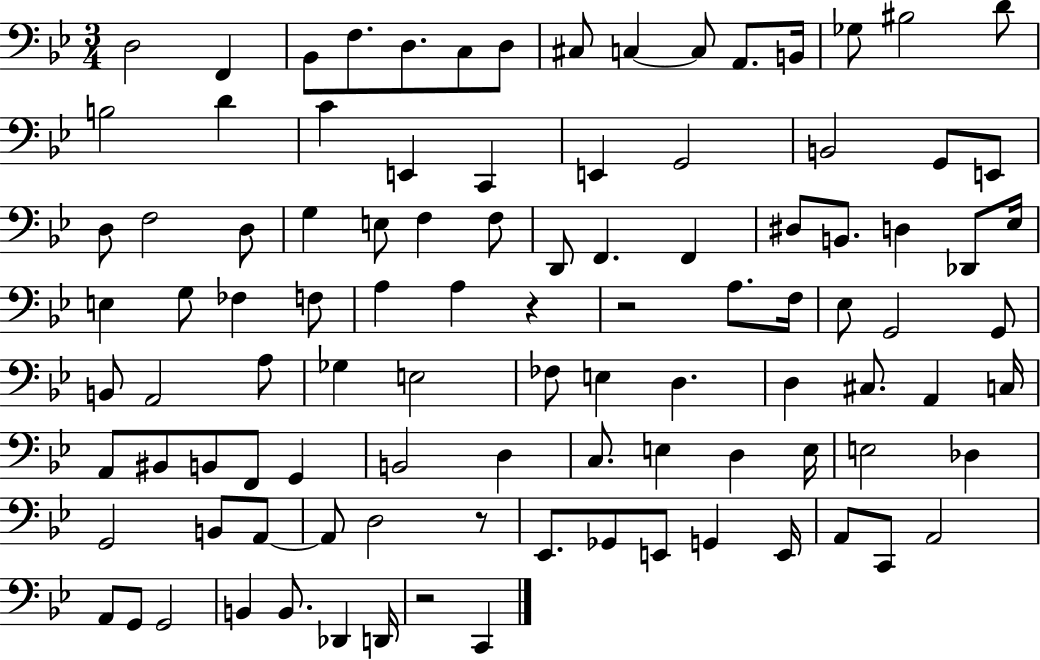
{
  \clef bass
  \numericTimeSignature
  \time 3/4
  \key bes \major
  d2 f,4 | bes,8 f8. d8. c8 d8 | cis8 c4~ c8 a,8. b,16 | ges8 bis2 d'8 | \break b2 d'4 | c'4 e,4 c,4 | e,4 g,2 | b,2 g,8 e,8 | \break d8 f2 d8 | g4 e8 f4 f8 | d,8 f,4. f,4 | dis8 b,8. d4 des,8 ees16 | \break e4 g8 fes4 f8 | a4 a4 r4 | r2 a8. f16 | ees8 g,2 g,8 | \break b,8 a,2 a8 | ges4 e2 | fes8 e4 d4. | d4 cis8. a,4 c16 | \break a,8 bis,8 b,8 f,8 g,4 | b,2 d4 | c8. e4 d4 e16 | e2 des4 | \break g,2 b,8 a,8~ | a,8 d2 r8 | ees,8. ges,8 e,8 g,4 e,16 | a,8 c,8 a,2 | \break a,8 g,8 g,2 | b,4 b,8. des,4 d,16 | r2 c,4 | \bar "|."
}